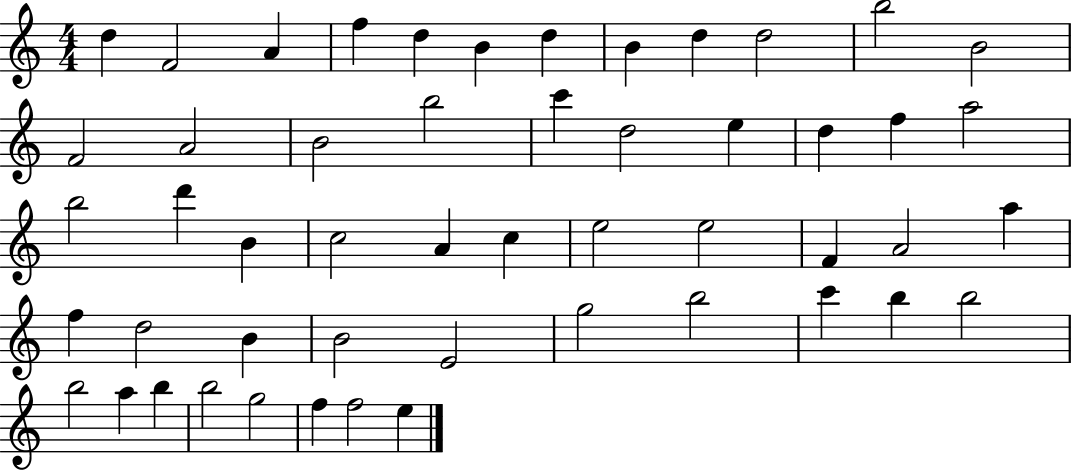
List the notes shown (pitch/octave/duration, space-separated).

D5/q F4/h A4/q F5/q D5/q B4/q D5/q B4/q D5/q D5/h B5/h B4/h F4/h A4/h B4/h B5/h C6/q D5/h E5/q D5/q F5/q A5/h B5/h D6/q B4/q C5/h A4/q C5/q E5/h E5/h F4/q A4/h A5/q F5/q D5/h B4/q B4/h E4/h G5/h B5/h C6/q B5/q B5/h B5/h A5/q B5/q B5/h G5/h F5/q F5/h E5/q